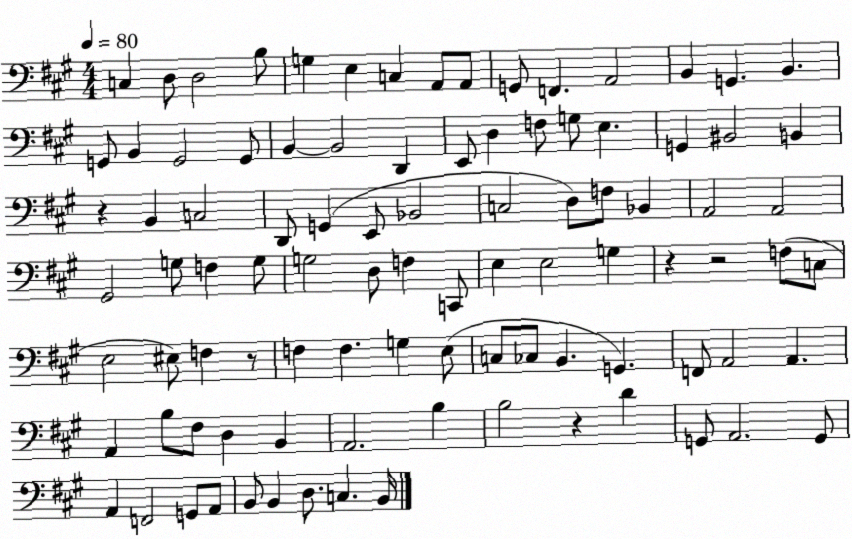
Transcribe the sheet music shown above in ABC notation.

X:1
T:
M:4/4
L:1/8
Q:1/4=80
K:A clef=bass
=C,2 D, D,4 B, | =G,2 E,2 =C,2 A,, A,, | =G,, =F,,3 A,,4 | B,,2 =G,,3 B,,3 |
=G,, B,,2 =G,,4 =G,, | B,,2- B,,4 D,,2 | E,, D,2 =F, =G, E,3 | =G,,2 ^B,,4 =B,,2 |
z2 B,,2 =C,4 | D,, (=G,,2 E,, _B,,4 | =C,4 D,) =F, _B,,2 | A,,4 A,,4 |
G,,4 =G, =F,2 =G, | =G,4 D, =F,2 =C,, | E,2 E,4 =G,2 | z2 z4 (=F, =C, |
E,4 ^E,) =F,2 z | =F,2 =F,3 =G,2 (E, | =C, _C, B,,3 =G,,3) | =F,, A,,4 A,,3 |
A,,2 B, F, D,2 B,,2 | A,,6 B,2 | B,4 z2 D2 | =G,, A,,6 =G,, |
A,,2 =F,,4 =G,, A,, | B,, B,,2 D,3/2 =C,3 B,,/2 |]